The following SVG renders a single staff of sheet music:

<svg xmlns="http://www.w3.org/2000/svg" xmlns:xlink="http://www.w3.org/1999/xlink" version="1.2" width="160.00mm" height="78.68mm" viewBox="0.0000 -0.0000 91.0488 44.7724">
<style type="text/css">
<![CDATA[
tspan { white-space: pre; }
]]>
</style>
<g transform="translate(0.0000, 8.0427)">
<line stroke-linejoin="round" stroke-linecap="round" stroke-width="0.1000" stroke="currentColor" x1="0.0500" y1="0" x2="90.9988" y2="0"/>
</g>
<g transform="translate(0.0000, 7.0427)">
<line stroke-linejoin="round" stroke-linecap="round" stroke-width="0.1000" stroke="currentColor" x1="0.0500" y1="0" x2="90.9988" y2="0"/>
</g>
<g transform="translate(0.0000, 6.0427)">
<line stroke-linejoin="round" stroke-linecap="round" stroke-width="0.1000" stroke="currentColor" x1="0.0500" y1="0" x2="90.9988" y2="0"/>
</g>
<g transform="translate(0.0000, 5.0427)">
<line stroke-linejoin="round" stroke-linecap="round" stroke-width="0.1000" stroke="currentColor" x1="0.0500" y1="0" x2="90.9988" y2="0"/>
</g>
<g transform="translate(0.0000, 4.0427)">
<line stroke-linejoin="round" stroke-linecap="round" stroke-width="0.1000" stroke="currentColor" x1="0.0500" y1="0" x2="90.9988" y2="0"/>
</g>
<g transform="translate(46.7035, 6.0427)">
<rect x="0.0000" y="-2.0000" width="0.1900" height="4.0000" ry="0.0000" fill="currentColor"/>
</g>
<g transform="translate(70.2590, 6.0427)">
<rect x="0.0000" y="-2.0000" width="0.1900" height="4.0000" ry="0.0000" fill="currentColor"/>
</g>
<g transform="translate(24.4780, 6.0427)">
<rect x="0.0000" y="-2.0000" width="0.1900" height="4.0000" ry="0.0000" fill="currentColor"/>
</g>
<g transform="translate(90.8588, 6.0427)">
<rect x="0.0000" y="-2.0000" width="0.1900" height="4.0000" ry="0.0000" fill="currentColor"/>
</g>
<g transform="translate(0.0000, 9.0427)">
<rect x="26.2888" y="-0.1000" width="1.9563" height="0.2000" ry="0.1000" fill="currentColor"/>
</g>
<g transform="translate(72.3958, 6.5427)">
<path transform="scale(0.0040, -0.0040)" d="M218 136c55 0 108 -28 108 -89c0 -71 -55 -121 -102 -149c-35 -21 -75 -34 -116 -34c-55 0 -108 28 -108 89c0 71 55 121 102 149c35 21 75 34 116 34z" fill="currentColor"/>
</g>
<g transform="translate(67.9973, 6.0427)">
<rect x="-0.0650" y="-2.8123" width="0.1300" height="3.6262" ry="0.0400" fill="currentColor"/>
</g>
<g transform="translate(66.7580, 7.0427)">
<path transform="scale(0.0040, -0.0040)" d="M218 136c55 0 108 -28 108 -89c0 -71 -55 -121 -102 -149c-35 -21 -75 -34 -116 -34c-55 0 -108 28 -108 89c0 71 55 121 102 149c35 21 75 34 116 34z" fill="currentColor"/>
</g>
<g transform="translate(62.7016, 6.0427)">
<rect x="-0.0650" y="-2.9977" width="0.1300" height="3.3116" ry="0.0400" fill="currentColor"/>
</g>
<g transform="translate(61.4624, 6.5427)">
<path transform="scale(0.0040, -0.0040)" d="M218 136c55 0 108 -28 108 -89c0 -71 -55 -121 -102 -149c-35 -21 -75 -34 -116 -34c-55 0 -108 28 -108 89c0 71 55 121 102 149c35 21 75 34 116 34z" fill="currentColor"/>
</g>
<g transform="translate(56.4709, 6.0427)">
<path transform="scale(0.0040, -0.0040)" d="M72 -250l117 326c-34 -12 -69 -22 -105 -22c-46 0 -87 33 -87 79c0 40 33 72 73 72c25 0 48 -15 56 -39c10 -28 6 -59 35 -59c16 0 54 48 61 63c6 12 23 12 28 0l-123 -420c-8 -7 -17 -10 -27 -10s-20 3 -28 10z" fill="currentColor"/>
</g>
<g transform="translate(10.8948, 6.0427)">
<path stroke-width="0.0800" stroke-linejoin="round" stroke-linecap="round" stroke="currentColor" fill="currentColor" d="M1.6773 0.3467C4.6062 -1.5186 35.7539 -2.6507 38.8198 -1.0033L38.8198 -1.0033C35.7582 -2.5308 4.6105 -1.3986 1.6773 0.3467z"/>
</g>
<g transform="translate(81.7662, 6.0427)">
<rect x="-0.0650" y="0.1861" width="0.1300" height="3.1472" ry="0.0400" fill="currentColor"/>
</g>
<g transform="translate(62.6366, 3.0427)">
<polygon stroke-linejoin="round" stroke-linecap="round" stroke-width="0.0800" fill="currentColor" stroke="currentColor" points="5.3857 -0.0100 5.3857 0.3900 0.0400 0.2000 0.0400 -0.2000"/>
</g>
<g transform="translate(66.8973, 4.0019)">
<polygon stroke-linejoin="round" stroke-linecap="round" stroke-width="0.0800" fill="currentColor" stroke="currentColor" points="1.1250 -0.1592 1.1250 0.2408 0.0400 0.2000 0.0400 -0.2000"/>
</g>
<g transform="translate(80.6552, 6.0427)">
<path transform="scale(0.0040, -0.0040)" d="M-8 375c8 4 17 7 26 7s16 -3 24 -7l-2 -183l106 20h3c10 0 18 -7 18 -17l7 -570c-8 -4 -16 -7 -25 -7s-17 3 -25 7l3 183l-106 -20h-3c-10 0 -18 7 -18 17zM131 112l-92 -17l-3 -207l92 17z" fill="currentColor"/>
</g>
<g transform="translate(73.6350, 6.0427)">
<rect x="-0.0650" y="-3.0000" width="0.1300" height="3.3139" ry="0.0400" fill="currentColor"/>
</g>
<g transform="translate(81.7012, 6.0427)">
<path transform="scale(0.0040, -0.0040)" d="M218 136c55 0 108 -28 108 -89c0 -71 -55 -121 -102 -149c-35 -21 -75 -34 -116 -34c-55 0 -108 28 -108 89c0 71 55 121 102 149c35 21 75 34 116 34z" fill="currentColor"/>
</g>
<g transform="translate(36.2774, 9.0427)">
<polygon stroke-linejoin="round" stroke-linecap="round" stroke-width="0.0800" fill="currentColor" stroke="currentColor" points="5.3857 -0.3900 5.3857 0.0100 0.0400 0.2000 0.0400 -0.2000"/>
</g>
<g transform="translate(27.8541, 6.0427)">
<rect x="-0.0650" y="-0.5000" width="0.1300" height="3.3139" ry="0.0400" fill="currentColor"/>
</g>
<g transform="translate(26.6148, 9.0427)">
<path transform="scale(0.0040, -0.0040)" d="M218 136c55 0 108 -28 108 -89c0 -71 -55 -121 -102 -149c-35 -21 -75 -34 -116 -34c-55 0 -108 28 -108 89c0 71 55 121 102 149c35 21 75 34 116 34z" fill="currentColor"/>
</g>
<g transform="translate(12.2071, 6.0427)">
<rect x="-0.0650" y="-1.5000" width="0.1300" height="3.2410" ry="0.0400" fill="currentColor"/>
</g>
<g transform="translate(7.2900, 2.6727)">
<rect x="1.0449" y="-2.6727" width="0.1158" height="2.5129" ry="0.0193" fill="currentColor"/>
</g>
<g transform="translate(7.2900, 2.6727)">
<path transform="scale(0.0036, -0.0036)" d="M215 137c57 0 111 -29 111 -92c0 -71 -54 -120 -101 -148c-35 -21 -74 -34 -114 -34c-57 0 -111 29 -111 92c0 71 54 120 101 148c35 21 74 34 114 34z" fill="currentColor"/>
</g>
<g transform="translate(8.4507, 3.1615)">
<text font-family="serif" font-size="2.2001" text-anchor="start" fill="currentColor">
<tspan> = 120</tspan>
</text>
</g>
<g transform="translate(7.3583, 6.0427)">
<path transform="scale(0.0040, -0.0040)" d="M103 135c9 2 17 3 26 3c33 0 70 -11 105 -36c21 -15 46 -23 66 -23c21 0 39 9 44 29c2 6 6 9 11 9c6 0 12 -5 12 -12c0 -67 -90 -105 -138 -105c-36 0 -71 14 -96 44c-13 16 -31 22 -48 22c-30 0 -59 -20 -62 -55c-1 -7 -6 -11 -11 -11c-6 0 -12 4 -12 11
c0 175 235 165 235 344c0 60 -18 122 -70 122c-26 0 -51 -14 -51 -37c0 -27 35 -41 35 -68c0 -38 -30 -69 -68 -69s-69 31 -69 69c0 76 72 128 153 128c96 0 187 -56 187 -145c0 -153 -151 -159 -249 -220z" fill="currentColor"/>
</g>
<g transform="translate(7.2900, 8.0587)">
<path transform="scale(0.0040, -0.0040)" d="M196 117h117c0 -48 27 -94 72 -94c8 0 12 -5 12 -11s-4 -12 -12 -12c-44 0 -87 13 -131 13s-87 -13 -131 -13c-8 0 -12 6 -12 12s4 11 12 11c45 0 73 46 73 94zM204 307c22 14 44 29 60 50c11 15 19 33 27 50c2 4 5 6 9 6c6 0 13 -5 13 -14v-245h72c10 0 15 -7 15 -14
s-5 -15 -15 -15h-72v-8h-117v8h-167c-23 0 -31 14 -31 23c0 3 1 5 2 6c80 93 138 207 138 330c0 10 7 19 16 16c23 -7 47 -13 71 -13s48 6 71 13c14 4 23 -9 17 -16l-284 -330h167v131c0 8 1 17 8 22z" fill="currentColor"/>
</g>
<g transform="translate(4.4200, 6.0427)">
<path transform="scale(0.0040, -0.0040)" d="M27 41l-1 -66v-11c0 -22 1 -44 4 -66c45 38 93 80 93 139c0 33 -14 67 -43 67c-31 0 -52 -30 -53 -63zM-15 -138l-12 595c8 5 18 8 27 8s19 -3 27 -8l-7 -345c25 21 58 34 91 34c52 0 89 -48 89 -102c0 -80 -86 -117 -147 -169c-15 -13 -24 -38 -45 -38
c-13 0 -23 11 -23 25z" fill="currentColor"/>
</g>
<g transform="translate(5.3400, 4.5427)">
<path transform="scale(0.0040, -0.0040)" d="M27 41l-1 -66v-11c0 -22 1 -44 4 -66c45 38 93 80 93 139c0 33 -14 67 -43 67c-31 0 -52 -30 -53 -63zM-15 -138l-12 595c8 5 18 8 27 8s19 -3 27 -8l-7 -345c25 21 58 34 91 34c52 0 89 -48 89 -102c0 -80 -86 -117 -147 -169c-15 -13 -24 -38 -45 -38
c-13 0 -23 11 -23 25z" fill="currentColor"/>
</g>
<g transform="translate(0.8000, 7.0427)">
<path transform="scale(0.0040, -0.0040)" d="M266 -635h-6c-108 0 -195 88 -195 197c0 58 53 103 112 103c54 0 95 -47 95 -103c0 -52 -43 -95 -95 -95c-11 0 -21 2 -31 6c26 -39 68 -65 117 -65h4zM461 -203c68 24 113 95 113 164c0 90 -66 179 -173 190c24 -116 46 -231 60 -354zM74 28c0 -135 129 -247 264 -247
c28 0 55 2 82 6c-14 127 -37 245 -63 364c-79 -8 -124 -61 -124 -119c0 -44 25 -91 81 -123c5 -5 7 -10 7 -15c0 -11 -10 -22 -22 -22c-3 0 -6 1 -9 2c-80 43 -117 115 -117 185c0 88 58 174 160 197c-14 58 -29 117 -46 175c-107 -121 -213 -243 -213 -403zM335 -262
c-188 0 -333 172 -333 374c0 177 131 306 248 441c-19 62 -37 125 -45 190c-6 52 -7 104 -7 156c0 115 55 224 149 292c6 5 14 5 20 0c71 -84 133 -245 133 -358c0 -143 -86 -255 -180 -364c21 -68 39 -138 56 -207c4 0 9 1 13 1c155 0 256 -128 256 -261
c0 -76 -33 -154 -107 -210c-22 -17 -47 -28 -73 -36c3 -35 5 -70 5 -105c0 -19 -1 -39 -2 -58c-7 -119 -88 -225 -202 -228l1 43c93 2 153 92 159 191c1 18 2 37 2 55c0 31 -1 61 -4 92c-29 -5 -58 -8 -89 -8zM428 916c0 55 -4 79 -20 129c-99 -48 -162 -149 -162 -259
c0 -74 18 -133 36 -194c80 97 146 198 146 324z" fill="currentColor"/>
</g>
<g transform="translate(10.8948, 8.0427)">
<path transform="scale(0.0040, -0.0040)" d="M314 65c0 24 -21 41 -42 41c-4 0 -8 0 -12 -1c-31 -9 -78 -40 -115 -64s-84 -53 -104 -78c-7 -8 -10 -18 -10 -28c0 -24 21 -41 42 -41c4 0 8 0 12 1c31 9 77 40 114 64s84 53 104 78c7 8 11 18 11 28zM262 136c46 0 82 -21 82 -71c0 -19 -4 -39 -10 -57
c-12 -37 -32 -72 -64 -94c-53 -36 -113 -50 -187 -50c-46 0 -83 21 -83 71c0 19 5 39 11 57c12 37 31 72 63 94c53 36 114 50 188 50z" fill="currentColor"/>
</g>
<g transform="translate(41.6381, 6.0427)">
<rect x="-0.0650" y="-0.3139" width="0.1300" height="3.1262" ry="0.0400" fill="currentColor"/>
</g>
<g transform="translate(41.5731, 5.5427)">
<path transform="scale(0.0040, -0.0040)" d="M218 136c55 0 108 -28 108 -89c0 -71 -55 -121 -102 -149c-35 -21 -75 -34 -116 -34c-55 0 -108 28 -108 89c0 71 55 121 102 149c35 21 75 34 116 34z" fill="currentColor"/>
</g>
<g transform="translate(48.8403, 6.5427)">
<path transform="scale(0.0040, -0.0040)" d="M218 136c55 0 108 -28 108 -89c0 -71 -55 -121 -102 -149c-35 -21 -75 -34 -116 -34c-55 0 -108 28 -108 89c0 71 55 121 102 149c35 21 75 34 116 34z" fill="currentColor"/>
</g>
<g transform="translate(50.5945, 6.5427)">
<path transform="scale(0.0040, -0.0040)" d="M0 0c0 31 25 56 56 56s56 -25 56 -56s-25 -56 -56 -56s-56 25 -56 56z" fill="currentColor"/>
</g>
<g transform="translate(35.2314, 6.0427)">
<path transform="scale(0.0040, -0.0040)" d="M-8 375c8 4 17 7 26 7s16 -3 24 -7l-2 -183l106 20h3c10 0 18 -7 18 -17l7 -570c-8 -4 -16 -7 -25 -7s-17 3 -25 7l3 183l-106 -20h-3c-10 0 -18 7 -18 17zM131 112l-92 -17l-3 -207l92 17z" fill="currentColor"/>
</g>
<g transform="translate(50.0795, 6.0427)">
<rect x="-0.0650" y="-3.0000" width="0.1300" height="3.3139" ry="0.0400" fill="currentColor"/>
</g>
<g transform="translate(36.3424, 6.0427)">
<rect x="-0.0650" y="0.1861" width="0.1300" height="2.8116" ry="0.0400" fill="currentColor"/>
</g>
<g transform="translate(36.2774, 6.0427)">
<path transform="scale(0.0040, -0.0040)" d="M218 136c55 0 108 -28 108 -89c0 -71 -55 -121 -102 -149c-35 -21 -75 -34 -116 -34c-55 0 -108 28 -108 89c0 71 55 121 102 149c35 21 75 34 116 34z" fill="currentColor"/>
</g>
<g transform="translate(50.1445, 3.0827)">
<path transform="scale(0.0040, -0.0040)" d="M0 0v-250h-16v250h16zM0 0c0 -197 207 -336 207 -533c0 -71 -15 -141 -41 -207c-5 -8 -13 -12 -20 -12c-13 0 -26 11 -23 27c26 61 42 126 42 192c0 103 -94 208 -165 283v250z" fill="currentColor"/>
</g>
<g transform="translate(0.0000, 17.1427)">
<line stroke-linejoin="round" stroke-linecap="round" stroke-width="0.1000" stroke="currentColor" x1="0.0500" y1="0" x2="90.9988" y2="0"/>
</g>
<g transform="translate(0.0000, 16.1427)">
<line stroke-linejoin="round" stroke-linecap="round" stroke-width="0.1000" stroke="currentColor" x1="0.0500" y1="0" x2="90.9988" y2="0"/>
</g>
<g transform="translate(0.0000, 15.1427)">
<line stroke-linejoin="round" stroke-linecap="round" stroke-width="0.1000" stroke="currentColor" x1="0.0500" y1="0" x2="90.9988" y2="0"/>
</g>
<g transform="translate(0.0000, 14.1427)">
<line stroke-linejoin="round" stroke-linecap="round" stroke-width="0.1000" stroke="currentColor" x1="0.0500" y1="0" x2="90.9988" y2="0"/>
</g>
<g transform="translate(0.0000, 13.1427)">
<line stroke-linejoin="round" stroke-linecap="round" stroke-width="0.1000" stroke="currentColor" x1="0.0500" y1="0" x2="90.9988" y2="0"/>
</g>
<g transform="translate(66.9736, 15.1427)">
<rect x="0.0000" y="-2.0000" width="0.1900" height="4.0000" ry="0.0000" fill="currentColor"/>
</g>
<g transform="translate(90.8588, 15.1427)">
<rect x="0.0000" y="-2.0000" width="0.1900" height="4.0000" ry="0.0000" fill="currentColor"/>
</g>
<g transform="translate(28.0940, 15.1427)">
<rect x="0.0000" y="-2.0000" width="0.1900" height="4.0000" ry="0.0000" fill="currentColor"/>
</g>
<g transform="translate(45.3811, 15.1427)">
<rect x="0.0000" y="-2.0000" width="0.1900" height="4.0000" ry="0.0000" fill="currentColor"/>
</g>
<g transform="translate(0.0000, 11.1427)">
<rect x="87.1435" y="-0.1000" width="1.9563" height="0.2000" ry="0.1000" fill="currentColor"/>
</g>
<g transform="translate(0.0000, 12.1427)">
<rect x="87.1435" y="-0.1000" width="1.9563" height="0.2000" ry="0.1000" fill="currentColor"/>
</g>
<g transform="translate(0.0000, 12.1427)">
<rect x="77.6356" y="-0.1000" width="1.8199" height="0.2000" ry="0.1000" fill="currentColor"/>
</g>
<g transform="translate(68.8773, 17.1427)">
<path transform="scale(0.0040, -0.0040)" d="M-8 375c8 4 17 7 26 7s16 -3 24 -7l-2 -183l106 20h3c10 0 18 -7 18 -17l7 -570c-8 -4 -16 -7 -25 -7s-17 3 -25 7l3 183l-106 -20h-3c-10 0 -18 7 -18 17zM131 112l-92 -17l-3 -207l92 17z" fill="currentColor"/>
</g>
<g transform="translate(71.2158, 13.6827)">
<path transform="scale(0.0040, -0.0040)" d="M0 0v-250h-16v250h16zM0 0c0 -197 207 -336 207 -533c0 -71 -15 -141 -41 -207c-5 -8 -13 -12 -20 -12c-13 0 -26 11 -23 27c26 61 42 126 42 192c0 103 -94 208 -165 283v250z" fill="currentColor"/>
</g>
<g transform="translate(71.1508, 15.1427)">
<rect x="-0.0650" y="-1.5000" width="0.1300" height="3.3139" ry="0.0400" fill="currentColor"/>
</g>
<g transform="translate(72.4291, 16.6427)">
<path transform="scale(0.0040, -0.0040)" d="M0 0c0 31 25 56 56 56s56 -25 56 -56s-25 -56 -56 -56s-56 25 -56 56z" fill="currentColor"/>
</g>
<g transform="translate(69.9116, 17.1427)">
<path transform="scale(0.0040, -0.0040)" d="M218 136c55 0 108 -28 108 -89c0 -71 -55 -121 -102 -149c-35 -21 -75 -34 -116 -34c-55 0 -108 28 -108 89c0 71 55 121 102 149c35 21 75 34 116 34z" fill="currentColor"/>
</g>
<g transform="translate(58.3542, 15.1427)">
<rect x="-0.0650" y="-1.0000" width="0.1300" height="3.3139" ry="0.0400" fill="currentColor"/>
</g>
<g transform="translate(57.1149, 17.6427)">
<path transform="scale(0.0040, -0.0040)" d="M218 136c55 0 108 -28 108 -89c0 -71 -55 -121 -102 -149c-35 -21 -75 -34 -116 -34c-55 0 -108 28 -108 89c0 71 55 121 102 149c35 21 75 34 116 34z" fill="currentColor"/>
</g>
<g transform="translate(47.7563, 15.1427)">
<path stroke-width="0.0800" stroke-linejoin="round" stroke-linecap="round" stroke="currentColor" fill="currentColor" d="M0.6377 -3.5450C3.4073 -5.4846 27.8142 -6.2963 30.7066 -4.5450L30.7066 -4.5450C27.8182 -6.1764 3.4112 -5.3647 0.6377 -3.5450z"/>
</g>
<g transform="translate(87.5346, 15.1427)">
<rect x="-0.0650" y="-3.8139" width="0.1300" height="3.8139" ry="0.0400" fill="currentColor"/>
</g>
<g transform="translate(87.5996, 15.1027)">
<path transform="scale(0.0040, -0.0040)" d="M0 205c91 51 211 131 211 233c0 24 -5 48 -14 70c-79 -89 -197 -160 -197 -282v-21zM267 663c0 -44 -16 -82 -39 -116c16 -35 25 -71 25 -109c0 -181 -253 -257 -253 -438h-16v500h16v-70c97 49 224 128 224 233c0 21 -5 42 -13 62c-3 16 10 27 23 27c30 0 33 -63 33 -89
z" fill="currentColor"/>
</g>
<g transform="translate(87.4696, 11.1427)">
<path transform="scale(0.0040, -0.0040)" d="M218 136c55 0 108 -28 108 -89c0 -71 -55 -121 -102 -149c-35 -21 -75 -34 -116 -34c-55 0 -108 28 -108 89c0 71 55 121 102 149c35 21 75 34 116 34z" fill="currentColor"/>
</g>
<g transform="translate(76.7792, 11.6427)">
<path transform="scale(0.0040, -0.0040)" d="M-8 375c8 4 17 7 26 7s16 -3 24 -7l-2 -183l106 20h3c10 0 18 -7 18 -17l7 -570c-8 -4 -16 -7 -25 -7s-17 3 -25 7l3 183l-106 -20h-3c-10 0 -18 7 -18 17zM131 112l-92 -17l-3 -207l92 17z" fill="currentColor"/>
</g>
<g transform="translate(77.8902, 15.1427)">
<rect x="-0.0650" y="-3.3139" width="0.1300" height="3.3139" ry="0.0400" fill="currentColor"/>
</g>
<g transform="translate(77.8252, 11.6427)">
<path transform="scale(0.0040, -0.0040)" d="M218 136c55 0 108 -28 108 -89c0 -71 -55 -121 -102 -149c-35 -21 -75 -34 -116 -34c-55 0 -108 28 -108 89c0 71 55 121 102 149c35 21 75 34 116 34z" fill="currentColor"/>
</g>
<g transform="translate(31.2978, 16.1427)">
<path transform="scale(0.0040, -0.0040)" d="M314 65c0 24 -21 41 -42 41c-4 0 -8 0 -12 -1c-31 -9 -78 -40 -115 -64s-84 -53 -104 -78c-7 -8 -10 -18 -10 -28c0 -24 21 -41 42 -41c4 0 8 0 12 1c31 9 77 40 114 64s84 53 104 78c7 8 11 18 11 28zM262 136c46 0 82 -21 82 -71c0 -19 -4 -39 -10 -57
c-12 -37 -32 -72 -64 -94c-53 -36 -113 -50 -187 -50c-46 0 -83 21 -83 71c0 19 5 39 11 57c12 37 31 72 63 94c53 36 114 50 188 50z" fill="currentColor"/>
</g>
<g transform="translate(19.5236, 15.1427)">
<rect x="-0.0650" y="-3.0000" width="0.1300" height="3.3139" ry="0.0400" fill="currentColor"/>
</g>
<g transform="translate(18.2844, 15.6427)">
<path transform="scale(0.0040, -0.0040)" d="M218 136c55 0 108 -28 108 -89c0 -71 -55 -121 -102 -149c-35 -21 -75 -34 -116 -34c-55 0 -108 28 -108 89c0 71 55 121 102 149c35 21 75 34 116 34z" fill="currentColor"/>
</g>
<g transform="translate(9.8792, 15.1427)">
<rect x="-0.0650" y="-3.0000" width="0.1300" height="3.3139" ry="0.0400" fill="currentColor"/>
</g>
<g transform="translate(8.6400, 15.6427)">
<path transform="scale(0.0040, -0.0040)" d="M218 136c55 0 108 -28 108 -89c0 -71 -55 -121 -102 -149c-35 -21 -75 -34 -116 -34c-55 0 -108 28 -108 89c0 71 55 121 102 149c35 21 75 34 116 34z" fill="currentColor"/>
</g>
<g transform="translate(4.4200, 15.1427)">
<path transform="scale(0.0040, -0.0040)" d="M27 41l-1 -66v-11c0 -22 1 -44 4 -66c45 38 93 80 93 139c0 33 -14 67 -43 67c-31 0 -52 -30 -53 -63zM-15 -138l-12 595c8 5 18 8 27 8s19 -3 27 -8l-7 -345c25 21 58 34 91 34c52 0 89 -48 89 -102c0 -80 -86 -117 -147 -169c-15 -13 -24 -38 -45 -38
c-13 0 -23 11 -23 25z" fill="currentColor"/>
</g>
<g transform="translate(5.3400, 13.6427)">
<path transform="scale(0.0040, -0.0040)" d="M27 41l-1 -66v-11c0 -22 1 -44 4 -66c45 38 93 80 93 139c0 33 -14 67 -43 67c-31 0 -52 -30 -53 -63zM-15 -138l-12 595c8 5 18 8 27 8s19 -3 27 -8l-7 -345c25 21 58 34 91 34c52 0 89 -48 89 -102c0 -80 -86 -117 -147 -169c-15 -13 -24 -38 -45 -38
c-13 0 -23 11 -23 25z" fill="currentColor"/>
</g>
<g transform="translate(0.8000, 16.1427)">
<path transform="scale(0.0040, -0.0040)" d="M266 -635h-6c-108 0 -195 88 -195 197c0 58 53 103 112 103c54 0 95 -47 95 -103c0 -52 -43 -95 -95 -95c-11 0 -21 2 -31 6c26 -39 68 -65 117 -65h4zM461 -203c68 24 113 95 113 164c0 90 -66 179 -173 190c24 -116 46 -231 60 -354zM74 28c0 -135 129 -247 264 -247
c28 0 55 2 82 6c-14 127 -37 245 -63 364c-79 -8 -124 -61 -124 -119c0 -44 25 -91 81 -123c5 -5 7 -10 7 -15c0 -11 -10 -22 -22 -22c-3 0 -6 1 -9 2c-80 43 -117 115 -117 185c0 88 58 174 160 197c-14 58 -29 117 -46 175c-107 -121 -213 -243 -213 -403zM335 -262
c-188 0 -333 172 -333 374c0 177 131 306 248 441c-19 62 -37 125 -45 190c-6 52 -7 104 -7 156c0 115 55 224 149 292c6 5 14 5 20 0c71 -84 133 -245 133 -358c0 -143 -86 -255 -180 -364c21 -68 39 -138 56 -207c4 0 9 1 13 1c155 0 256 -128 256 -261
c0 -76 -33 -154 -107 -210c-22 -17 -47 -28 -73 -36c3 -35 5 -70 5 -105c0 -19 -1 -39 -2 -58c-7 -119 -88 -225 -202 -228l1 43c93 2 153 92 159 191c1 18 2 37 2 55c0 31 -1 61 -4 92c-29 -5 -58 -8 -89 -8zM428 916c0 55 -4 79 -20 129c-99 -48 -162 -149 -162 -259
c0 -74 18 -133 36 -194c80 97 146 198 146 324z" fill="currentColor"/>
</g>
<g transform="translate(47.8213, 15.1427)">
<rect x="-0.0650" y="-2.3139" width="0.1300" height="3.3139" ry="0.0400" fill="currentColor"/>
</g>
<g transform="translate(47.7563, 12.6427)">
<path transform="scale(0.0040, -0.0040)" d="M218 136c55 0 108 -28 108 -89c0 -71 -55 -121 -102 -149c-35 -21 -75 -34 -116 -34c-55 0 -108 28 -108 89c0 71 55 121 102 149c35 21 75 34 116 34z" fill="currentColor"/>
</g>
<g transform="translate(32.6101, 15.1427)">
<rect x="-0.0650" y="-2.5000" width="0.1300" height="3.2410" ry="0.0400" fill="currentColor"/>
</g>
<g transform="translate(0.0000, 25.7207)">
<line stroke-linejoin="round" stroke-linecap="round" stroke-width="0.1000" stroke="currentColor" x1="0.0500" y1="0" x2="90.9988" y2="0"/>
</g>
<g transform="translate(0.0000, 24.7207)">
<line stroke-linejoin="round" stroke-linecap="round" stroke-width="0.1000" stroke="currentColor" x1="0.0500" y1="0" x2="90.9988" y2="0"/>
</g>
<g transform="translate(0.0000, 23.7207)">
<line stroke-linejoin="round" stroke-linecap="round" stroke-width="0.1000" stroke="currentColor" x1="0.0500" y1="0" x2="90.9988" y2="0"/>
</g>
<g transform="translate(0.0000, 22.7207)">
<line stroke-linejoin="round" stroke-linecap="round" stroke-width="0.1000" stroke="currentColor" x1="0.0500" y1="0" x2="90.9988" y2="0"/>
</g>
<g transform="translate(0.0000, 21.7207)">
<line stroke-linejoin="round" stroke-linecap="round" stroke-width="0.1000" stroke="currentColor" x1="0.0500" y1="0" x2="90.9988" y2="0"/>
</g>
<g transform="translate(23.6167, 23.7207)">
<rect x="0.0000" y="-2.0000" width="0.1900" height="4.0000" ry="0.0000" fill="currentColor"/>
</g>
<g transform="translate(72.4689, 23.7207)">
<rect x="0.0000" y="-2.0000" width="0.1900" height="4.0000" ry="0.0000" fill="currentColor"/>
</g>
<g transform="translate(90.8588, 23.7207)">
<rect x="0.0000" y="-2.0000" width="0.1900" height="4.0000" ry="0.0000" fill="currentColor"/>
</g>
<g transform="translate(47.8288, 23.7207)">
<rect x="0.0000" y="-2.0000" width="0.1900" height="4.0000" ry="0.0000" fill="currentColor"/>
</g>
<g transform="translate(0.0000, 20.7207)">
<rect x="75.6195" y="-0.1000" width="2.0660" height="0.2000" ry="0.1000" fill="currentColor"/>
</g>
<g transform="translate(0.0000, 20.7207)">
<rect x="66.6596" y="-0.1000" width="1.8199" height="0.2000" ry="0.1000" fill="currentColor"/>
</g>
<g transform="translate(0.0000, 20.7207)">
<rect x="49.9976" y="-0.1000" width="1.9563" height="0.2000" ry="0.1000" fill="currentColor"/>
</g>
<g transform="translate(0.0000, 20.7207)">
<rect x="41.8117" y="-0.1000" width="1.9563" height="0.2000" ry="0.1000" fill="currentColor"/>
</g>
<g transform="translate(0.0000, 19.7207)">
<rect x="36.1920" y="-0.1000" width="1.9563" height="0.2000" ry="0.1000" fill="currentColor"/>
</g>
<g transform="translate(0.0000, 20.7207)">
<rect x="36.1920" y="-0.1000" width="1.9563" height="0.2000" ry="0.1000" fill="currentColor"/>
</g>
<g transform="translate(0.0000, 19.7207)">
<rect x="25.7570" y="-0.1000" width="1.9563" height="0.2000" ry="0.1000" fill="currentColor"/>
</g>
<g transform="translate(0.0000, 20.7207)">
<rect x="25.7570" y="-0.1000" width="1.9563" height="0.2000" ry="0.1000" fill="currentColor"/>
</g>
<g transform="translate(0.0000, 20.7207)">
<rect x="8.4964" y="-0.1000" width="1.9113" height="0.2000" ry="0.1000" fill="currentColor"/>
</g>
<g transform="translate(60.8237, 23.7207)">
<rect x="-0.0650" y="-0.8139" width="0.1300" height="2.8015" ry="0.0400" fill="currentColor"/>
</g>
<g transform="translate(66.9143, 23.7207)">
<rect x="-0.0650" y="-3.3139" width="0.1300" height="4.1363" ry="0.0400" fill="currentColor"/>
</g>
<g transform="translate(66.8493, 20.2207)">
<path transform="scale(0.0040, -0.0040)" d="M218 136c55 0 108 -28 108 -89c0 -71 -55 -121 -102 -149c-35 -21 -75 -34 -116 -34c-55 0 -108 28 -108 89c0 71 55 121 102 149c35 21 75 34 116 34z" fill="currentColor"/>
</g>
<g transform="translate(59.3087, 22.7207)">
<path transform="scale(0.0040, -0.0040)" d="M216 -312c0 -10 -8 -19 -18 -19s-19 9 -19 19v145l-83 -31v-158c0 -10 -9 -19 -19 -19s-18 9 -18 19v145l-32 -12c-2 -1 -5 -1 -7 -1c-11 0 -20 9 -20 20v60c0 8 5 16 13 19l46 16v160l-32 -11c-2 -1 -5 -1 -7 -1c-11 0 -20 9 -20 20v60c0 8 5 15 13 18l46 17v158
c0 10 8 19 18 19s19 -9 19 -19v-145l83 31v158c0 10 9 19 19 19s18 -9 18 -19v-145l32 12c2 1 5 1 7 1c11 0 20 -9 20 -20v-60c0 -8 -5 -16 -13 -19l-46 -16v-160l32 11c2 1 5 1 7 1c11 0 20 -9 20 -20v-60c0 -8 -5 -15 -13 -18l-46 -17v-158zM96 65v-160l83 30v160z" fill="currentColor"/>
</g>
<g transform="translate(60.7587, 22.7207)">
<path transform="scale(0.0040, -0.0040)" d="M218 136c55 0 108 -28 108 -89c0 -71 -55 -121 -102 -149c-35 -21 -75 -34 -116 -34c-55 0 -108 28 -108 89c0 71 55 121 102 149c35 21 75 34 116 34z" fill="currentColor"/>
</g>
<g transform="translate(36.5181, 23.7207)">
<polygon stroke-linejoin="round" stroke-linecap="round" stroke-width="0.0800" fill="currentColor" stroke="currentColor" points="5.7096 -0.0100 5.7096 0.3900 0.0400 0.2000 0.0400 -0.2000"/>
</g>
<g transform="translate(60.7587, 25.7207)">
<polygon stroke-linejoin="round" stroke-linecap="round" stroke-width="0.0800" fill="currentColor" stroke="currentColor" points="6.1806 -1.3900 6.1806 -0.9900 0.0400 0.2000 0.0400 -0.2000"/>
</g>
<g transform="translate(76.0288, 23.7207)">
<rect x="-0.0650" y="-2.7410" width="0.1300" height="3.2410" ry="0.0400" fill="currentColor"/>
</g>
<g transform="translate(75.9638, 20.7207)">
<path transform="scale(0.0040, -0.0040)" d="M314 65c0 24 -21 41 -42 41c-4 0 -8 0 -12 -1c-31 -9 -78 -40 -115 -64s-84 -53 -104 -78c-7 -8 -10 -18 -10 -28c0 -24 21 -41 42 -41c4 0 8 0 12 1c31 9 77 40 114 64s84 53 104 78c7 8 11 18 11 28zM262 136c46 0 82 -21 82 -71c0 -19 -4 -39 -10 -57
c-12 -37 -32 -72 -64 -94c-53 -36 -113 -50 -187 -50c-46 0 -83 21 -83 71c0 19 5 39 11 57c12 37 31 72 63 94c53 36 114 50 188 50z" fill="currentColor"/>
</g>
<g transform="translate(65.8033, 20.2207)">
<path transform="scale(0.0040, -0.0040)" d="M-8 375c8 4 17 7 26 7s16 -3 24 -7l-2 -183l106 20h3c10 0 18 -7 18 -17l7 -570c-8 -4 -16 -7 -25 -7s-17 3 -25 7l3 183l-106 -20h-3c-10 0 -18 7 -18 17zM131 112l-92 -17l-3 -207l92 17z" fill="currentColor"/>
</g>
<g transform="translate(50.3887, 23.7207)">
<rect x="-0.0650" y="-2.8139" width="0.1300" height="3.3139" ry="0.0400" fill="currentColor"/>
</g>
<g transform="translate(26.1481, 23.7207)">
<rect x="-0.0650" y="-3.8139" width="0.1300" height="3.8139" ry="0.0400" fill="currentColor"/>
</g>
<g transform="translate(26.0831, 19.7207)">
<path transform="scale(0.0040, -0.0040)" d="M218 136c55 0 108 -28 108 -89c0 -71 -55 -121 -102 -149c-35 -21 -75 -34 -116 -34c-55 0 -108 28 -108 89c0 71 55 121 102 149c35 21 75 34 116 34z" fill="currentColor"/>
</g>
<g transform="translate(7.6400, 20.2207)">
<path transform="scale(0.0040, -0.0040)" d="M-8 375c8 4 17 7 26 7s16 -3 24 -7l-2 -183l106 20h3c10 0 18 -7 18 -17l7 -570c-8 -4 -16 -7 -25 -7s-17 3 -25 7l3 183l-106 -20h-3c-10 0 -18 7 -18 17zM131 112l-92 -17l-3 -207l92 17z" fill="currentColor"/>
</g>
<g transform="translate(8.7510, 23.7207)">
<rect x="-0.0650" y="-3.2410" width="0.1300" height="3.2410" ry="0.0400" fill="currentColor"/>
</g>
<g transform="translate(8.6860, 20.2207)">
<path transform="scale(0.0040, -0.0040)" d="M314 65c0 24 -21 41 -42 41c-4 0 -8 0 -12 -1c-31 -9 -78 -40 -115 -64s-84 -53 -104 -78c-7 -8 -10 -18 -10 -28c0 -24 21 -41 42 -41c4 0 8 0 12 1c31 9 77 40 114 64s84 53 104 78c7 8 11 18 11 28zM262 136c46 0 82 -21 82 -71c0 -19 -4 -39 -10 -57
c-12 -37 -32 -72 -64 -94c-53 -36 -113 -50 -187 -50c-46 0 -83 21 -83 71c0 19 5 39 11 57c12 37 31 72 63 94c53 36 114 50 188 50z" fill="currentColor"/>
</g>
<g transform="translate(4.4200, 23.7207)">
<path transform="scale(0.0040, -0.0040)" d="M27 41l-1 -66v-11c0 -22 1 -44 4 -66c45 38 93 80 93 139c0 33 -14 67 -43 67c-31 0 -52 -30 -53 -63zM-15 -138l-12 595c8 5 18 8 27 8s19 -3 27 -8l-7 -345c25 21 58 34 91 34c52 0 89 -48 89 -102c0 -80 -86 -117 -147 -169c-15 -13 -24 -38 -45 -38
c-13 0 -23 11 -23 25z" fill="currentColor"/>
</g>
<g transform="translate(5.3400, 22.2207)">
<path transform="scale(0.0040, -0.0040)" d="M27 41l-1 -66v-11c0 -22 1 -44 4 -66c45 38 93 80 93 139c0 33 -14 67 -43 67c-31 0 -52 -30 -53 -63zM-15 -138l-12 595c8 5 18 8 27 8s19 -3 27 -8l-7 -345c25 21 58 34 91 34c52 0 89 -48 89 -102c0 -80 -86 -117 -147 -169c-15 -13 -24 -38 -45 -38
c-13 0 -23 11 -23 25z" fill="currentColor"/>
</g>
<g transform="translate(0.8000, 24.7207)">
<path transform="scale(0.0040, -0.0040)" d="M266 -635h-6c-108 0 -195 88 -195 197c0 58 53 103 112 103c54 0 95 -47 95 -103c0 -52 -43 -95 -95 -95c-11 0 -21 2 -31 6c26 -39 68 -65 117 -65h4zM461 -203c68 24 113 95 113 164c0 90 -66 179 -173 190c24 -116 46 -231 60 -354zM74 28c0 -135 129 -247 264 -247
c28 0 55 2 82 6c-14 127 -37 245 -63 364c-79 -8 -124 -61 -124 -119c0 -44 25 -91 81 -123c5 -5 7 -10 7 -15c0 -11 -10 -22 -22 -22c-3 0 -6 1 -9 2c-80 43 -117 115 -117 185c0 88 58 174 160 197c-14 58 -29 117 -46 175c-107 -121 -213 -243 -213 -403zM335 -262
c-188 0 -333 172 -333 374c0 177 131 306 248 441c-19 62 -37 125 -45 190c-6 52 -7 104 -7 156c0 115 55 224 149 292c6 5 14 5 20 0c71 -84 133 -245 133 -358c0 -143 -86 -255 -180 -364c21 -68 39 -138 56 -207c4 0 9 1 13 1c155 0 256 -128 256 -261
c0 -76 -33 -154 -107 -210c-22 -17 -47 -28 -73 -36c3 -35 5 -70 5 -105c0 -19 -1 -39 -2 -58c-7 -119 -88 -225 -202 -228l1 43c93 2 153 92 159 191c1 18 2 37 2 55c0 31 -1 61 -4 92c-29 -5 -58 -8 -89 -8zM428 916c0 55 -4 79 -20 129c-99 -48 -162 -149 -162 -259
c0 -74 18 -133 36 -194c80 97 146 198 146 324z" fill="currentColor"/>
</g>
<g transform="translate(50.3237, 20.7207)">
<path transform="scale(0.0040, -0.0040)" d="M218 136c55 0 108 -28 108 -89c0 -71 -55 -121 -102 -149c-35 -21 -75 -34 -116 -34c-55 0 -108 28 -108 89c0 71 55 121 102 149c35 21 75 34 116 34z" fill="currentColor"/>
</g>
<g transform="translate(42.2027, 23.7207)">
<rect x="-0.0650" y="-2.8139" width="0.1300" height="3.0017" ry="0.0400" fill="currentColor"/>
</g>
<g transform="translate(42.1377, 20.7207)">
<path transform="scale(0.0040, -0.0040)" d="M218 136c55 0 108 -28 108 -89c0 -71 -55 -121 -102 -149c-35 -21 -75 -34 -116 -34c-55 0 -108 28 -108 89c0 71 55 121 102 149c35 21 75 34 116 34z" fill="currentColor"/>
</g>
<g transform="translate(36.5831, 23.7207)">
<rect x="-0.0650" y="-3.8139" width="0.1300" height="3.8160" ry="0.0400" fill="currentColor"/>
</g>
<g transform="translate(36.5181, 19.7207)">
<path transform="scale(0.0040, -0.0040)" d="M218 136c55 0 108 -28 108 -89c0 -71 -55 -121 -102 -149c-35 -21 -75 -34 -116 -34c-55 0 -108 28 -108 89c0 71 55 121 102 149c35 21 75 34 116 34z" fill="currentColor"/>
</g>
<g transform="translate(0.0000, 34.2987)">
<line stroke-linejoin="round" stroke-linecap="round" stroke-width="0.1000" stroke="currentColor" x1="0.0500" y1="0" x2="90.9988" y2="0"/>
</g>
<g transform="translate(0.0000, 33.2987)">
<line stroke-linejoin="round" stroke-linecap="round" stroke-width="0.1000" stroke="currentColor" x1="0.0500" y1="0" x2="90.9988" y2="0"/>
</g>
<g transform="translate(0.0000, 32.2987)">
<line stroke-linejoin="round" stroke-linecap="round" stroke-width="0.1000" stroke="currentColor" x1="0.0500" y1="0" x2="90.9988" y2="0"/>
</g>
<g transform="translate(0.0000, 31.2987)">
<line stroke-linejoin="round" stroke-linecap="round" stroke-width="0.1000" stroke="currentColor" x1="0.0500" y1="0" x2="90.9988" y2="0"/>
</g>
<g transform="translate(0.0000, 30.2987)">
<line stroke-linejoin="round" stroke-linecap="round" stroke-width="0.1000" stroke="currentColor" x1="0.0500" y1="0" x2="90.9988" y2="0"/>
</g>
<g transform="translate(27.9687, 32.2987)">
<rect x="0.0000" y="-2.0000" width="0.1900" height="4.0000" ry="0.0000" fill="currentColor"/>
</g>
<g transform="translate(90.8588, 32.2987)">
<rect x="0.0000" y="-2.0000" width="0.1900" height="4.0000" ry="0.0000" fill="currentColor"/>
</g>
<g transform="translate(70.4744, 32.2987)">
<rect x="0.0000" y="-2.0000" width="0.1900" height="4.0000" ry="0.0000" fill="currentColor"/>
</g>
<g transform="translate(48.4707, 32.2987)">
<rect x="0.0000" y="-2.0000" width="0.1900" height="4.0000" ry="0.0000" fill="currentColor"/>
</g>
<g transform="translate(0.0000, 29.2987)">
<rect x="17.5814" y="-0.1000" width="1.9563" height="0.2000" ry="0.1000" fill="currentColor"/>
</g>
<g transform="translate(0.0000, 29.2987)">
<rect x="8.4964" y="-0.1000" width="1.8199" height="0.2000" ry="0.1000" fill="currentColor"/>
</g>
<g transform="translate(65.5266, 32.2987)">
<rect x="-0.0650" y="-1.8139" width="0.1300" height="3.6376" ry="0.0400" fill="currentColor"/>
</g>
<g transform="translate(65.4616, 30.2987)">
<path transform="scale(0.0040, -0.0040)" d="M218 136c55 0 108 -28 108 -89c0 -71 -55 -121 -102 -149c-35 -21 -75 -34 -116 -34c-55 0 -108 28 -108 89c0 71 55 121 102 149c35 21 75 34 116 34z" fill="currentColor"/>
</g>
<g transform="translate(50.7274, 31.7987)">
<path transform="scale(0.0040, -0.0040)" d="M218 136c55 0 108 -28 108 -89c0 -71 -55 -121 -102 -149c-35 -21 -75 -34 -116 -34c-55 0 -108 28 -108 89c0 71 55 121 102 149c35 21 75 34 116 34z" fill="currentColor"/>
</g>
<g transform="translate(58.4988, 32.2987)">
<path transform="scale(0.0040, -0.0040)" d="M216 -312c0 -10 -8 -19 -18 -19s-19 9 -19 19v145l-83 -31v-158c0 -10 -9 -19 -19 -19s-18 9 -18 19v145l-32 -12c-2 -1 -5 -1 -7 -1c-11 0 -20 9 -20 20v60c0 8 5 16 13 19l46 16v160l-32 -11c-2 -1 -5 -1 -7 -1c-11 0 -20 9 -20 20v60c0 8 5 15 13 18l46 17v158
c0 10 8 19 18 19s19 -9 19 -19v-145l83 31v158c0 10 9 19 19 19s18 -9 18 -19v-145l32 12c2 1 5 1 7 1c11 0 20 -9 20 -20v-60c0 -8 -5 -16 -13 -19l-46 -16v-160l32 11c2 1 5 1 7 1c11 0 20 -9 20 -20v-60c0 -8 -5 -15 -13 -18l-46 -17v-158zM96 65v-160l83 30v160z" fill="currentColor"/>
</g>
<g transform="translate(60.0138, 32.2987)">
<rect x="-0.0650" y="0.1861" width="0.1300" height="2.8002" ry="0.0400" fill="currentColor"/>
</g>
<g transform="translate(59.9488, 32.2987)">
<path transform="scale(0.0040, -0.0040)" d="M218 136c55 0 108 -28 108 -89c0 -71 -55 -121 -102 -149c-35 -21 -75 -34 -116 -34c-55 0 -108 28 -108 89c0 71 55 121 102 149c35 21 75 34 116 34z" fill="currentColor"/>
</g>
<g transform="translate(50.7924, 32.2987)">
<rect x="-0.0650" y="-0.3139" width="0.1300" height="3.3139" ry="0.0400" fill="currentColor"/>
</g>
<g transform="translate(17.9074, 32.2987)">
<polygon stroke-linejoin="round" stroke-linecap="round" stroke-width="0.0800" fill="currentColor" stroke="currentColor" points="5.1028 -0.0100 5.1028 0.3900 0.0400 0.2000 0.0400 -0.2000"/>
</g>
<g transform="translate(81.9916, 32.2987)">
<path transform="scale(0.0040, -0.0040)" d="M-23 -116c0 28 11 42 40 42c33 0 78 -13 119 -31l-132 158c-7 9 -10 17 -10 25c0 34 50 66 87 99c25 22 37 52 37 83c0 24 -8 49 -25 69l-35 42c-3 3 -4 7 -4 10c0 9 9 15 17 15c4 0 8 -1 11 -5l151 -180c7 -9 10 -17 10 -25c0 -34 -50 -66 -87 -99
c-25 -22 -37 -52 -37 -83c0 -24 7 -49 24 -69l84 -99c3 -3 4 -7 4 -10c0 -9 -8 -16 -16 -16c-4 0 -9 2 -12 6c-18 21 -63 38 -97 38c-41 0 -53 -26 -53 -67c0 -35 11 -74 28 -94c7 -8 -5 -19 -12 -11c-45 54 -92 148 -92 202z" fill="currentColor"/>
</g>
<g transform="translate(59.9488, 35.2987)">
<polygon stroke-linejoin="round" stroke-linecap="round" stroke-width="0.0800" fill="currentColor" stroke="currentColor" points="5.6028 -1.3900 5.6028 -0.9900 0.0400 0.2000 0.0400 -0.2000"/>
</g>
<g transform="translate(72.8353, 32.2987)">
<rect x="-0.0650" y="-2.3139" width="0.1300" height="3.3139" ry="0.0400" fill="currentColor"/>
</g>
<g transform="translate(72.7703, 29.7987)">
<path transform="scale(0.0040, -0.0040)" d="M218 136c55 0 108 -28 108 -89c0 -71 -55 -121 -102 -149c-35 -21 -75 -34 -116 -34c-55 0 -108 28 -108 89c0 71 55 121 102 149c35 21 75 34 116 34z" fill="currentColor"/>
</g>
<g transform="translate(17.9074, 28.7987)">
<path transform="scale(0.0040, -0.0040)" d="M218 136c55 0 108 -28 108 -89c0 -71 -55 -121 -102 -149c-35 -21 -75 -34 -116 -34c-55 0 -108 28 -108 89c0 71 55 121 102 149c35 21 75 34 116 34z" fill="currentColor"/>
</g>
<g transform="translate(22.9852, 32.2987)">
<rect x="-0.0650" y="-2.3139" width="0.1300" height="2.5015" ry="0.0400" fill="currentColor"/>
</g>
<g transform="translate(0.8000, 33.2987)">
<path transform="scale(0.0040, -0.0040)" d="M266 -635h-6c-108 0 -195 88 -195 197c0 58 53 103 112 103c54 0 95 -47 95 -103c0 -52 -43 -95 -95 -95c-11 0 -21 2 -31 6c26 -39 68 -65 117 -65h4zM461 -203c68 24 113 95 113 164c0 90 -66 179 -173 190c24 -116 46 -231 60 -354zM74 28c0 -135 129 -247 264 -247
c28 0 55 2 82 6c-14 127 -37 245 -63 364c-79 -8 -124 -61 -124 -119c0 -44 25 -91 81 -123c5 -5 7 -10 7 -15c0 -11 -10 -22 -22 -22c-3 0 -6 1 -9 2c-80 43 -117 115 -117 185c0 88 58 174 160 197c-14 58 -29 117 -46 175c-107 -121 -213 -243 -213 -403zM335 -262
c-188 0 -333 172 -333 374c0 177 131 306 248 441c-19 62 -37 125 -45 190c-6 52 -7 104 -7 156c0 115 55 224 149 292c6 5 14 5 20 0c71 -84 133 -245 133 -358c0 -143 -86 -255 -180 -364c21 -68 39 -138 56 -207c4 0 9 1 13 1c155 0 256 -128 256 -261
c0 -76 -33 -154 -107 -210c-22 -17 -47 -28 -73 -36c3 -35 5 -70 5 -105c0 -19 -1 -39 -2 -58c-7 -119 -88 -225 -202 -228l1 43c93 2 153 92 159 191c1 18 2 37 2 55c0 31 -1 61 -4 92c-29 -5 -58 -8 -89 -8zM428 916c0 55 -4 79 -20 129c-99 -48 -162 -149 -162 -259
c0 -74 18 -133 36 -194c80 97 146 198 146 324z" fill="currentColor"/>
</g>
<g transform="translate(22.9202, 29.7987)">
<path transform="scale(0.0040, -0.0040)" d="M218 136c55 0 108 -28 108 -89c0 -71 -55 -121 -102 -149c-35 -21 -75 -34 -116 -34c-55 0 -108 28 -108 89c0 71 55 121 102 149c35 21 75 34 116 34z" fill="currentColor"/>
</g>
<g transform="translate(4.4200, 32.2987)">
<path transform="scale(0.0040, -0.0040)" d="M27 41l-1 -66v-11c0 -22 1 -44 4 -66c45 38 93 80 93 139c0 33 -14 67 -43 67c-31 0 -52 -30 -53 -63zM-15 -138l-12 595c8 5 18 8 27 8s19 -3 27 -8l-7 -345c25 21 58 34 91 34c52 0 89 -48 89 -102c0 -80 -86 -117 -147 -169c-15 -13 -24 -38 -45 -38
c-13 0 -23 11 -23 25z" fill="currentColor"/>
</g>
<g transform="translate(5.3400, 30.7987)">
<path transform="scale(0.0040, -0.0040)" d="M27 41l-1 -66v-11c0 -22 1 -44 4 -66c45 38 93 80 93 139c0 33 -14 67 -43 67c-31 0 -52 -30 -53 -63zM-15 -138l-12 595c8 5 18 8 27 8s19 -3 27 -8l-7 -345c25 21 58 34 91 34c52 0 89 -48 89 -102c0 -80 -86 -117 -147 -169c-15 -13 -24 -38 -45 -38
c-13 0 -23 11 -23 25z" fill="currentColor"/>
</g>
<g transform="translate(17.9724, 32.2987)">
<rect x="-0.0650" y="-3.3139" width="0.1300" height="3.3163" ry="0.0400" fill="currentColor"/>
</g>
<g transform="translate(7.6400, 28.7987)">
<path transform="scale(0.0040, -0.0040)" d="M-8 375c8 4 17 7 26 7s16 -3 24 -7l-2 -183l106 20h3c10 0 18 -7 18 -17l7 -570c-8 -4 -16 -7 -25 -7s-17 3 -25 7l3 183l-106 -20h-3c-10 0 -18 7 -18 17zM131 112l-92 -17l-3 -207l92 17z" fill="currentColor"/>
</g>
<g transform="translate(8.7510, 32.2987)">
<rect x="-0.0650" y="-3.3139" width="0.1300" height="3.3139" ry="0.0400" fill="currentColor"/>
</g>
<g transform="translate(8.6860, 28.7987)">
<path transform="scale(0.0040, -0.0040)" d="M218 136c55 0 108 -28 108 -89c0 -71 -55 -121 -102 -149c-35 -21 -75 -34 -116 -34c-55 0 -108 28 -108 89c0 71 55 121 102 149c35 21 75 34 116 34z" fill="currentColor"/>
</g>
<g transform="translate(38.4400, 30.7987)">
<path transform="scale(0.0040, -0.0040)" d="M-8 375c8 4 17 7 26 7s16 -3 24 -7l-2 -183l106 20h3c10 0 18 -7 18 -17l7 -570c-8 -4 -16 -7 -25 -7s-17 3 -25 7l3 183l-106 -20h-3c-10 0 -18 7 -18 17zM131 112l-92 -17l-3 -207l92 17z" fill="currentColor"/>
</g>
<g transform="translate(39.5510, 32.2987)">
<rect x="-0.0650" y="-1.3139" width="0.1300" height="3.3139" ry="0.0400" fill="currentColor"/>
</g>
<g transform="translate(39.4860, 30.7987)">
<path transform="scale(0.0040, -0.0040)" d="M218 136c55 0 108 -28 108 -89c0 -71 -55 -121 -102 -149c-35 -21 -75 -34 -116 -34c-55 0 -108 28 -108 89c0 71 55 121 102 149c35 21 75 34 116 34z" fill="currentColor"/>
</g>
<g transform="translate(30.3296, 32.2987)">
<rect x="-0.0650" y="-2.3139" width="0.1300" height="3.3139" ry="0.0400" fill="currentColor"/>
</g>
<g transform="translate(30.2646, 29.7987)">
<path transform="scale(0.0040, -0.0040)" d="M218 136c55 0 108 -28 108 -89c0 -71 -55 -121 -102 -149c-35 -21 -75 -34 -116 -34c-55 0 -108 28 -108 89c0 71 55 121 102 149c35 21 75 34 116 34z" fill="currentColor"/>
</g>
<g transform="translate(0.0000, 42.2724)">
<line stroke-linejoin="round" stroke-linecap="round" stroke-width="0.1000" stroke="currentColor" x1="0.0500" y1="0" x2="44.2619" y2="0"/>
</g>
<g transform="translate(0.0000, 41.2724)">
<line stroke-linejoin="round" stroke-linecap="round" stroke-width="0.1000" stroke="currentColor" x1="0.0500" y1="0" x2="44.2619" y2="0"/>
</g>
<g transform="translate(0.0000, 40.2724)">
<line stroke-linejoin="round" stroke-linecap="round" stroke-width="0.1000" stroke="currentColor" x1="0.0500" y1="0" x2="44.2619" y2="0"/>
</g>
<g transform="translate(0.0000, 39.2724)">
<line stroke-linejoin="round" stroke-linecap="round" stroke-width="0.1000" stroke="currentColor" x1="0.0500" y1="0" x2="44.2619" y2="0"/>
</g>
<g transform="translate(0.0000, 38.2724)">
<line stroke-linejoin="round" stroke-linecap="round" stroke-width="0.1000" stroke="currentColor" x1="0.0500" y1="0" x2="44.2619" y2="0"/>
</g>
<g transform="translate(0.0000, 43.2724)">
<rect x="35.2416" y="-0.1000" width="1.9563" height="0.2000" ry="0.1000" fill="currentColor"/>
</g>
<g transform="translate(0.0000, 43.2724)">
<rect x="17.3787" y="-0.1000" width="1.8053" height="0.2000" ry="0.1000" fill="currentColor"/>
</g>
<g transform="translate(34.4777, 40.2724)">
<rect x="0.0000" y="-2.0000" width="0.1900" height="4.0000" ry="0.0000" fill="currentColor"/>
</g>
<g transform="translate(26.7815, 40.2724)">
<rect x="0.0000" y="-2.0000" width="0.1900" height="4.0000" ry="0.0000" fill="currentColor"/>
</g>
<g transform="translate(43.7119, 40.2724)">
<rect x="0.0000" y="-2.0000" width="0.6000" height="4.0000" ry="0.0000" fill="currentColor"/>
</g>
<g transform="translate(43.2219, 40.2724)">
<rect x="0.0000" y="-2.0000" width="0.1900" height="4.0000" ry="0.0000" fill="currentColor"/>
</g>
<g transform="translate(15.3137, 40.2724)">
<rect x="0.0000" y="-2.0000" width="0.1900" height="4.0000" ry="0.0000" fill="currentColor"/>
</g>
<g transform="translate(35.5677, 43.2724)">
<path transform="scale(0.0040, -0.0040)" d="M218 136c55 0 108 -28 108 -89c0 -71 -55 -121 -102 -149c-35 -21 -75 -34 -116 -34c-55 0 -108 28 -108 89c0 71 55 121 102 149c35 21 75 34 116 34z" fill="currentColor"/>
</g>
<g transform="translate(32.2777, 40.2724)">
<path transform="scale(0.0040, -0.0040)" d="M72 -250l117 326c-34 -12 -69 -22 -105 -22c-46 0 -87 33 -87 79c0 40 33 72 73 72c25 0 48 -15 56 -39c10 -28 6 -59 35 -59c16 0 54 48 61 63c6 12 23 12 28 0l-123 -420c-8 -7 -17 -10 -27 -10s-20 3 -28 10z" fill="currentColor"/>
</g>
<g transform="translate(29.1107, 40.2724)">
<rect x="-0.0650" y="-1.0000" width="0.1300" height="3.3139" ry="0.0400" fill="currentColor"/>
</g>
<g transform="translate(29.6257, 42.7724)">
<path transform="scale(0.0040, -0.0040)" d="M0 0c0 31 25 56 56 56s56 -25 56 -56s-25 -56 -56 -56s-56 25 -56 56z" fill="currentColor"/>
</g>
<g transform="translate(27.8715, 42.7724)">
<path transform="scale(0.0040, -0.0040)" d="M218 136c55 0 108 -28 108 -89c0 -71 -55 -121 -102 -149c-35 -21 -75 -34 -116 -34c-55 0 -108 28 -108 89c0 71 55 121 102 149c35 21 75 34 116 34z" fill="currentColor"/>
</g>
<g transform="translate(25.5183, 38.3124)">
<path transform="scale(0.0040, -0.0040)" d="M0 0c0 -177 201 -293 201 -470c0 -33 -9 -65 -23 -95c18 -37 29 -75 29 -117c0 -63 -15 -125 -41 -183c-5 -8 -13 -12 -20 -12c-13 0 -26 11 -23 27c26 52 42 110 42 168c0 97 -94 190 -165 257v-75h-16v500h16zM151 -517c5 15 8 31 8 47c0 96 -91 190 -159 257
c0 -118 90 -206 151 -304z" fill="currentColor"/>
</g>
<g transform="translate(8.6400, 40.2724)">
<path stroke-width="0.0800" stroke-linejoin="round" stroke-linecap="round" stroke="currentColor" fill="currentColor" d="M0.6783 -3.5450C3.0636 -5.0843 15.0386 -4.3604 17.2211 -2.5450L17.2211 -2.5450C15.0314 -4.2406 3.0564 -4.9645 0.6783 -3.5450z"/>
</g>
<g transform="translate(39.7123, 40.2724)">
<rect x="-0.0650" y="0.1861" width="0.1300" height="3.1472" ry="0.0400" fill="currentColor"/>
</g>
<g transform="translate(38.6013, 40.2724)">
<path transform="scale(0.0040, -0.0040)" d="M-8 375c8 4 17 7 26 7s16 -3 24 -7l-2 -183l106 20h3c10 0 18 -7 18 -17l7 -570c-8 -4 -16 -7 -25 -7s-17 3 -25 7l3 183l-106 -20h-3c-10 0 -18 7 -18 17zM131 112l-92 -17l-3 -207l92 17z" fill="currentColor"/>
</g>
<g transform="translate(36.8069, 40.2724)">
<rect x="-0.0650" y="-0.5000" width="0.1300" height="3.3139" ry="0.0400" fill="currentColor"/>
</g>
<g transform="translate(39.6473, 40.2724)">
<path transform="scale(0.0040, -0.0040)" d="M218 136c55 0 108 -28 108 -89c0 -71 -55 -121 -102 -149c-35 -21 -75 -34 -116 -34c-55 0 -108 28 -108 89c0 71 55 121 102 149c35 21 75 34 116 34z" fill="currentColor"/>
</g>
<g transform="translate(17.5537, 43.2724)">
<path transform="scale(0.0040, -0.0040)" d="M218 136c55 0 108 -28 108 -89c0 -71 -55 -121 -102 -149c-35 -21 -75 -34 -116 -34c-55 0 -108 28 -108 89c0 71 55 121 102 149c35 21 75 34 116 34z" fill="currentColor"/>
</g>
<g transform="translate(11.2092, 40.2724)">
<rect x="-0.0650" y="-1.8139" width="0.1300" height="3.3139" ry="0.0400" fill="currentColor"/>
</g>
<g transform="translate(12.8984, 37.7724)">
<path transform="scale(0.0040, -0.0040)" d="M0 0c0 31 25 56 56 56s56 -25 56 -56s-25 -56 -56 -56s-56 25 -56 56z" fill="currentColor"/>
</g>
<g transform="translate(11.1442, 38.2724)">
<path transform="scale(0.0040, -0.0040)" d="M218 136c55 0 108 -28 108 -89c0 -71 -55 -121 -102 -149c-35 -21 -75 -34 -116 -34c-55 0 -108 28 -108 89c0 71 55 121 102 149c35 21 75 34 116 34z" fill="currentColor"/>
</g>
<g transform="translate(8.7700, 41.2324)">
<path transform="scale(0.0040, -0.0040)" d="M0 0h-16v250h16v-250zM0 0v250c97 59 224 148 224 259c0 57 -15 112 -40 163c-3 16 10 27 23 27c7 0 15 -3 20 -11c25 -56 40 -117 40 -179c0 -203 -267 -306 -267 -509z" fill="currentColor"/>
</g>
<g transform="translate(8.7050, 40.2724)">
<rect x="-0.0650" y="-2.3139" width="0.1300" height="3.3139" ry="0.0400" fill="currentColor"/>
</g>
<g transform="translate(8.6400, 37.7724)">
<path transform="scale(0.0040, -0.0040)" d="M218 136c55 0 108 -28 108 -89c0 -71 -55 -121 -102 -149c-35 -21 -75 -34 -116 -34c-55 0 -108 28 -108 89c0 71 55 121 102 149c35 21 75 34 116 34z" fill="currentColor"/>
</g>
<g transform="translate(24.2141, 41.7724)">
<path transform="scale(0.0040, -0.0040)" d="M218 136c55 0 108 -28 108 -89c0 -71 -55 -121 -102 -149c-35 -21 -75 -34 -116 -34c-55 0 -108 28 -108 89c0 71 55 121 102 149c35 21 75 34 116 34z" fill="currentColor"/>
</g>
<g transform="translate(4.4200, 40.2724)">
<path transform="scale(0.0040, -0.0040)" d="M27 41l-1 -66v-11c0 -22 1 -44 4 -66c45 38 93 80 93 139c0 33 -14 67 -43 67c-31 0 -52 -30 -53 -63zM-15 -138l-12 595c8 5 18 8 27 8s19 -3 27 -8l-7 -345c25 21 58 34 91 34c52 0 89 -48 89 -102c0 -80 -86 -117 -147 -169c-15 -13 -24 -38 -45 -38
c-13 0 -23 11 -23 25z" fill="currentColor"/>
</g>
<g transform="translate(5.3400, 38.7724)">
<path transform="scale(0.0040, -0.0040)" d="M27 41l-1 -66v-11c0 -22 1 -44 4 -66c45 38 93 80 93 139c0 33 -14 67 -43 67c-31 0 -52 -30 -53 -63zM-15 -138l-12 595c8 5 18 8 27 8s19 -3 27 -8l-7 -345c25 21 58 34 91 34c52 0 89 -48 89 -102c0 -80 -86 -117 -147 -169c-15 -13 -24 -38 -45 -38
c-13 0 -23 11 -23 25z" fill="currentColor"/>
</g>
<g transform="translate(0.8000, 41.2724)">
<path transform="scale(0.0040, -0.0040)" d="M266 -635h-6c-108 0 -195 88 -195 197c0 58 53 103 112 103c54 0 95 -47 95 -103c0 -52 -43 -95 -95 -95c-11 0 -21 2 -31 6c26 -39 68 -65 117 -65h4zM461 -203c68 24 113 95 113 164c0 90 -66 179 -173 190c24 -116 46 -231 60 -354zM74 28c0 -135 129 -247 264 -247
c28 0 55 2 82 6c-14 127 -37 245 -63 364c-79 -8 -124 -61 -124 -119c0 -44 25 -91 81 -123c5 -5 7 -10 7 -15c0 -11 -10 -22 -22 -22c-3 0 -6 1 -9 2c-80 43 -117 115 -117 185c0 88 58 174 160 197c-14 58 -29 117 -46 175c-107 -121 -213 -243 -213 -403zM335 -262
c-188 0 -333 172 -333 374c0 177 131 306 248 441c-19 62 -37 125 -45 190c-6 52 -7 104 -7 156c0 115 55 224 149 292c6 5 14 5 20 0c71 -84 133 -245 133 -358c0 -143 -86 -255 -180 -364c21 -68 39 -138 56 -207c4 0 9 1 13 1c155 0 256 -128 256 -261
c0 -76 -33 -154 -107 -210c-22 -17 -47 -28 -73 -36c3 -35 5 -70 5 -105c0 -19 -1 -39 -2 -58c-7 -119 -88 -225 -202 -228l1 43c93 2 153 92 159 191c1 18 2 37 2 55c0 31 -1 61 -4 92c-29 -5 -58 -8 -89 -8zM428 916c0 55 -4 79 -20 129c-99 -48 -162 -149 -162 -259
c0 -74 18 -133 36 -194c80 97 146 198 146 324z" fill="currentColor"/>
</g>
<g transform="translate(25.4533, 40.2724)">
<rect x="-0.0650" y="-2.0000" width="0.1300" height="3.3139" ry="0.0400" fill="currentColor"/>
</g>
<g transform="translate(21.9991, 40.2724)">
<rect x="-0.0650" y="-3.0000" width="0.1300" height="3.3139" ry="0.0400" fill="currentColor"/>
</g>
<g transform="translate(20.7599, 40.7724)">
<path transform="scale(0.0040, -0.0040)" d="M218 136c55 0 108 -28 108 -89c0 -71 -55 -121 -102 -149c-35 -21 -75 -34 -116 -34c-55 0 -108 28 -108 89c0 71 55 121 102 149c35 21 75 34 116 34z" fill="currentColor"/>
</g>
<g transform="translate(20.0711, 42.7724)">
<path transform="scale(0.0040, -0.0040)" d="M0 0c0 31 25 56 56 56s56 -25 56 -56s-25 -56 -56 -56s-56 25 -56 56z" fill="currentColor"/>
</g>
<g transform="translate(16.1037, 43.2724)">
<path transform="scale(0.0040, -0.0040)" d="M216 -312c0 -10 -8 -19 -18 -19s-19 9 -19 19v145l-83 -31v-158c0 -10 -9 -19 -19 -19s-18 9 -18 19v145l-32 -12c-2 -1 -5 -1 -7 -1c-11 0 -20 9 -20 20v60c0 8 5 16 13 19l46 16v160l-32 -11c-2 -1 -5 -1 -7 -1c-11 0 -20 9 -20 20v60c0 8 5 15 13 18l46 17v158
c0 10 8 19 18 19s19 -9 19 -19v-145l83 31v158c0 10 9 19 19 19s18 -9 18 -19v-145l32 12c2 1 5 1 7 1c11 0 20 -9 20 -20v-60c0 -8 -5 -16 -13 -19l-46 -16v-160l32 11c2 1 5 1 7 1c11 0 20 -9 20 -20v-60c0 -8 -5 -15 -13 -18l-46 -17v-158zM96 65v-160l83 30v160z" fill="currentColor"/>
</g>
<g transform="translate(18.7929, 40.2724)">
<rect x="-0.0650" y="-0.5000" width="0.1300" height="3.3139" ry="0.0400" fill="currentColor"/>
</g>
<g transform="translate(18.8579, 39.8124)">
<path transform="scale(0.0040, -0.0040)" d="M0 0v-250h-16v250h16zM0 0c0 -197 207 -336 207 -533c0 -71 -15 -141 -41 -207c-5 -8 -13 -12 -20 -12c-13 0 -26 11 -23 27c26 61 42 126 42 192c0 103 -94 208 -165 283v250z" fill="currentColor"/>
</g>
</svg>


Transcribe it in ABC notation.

X:1
T:
M:2/4
L:1/8
Q:1/4=120
K:Bb
(E4 | C2 =B c | A3/2) z A G/2 | A2 =B2 |
A2 A2 | G4 | (g2 D2 | =E3/2 =b2) c'/2 |
=b4 | c'2 c' a | a2 ^d =b | a4 |
=b2 =b g | g2 =e2 | c2 ^B f | g2 z2 |
(g f3 | ^C3/2 A2 F/2) | D3 z | C2 =B2 |]